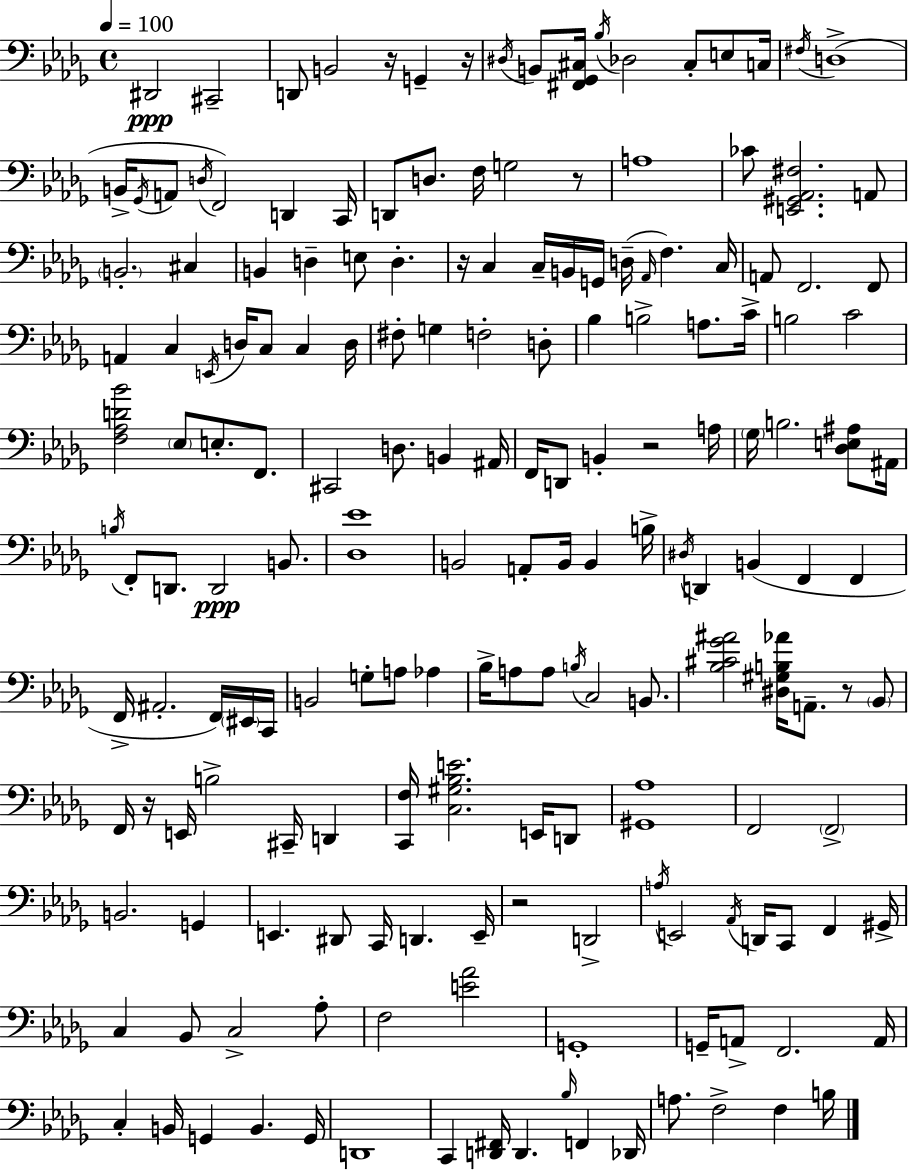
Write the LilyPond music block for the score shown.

{
  \clef bass
  \time 4/4
  \defaultTimeSignature
  \key bes \minor
  \tempo 4 = 100
  dis,2\ppp cis,2-- | d,8 b,2 r16 g,4-- r16 | \acciaccatura { dis16 } b,8 <fis, ges, cis>16 \acciaccatura { bes16 } des2 cis8-. e8 c16 | \acciaccatura { fis16 } d1->( | \break b,16-> \acciaccatura { ges,16 } a,8 \acciaccatura { d16 } f,2) d,4 c,16 | d,8 d8. f16 g2 r8 | a1 | ces'8 <e, gis, aes, fis>2. a,8 | \break \parenthesize b,2.-. cis4 | b,4 d4-- e8 d4.-. | r16 c4 c16-- b,16 g,16 d16--( \grace { aes,16 } f4.) c16 | a,8 f,2. f,8 | \break a,4 c4 \acciaccatura { e,16 } d16 c8 c4 d16 | fis8-. g4 f2-. d8-. | bes4 b2-> a8. c'16-> | b2 c'2 | \break <f aes d' bes'>2 \parenthesize ees8 e8.-. f,8. | cis,2 d8. b,4 ais,16 | f,16 d,8 b,4-. r2 a16 | \parenthesize ges16 b2. <des e ais>8 ais,16 | \break \acciaccatura { b16 } f,8-. d,8. d,2\ppp b,8. | <des ees'>1 | b,2 a,8-. b,16 b,4 b16-> | \acciaccatura { dis16 } d,4 b,4( f,4 f,4 | \break f,16-> ais,2.-. f,16) \parenthesize eis,16 c,16 | b,2 g8-. a8 aes4 | bes16-> a8 a8 \acciaccatura { b16 } c2 b,8. | <bes cis' ges' ais'>2 <dis gis b aes'>16 a,8.-- r8 \parenthesize bes,8 | \break f,16 r16 e,16 b2-> cis,16-- d,4 | <c, f>16 <c gis bes e'>2. e,16 d,8 | <gis, aes>1 | f,2 \parenthesize f,2-> | \break b,2. g,4 | e,4. dis,8 c,16 d,4. e,16-- | r2 d,2-> | \acciaccatura { a16 } e,2 \acciaccatura { aes,16 } d,16 c,8 f,4 gis,16-> | \break c4 bes,8 c2-> aes8-. | f2 <e' aes'>2 | g,1-. | g,16-- a,8-> f,2. a,16 | \break c4-. b,16 g,4 b,4. g,16 | d,1 | c,4 <d, fis,>16 d,4. \grace { bes16 } f,4 des,16 | a8. f2-> f4 b16 | \break \bar "|."
}